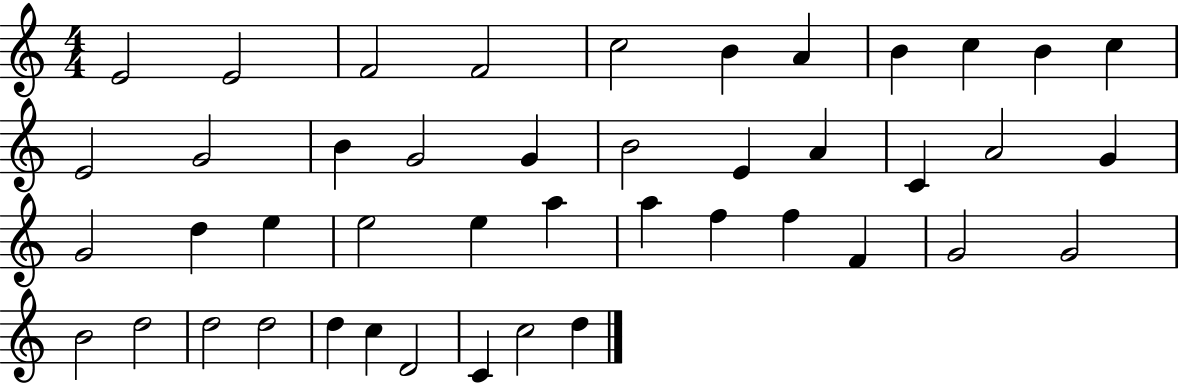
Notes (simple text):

E4/h E4/h F4/h F4/h C5/h B4/q A4/q B4/q C5/q B4/q C5/q E4/h G4/h B4/q G4/h G4/q B4/h E4/q A4/q C4/q A4/h G4/q G4/h D5/q E5/q E5/h E5/q A5/q A5/q F5/q F5/q F4/q G4/h G4/h B4/h D5/h D5/h D5/h D5/q C5/q D4/h C4/q C5/h D5/q